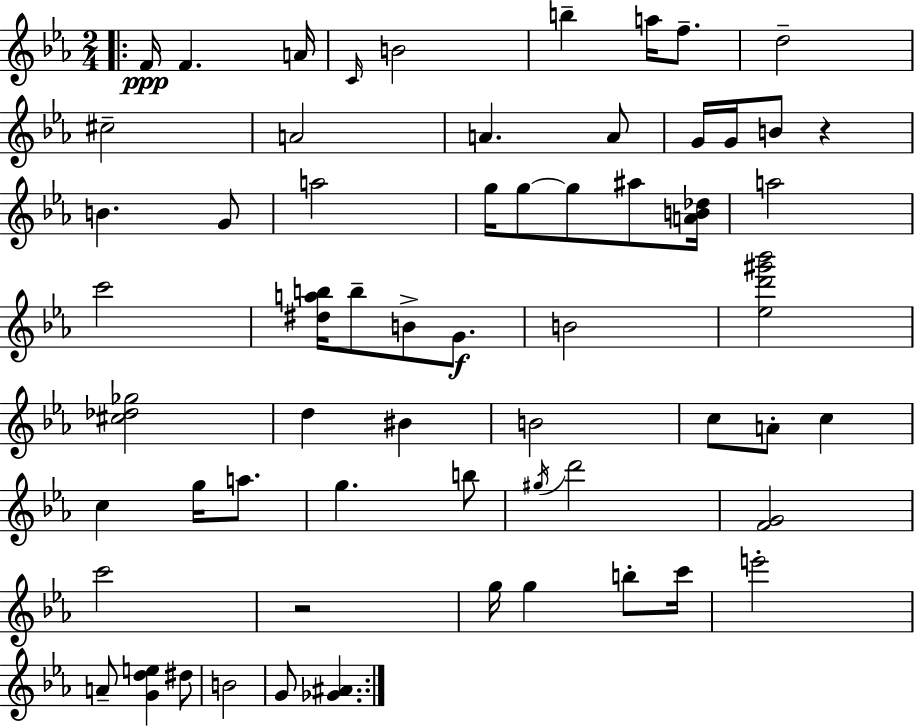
F4/s F4/q. A4/s {C4/s} B4/h B5/q A5/s F5/e. D5/h C#5/h A4/h A4/q. A4/e G4/s G4/s B4/e R/q B4/q. G4/e A5/h G5/s G5/e G5/e A#5/e [A4,B4,Db5]/s A5/h C6/h [D#5,A5,B5]/s B5/e B4/e G4/e. B4/h [Eb5,D6,G#6,Bb6]/h [C#5,Db5,Gb5]/h D5/q B#4/q B4/h C5/e A4/e C5/q C5/q G5/s A5/e. G5/q. B5/e {G#5/s} D6/h [F4,G4]/h C6/h R/h G5/s G5/q B5/e C6/s E6/h A4/e [G4,D5,E5]/q D#5/e B4/h G4/e [Gb4,A#4]/q.